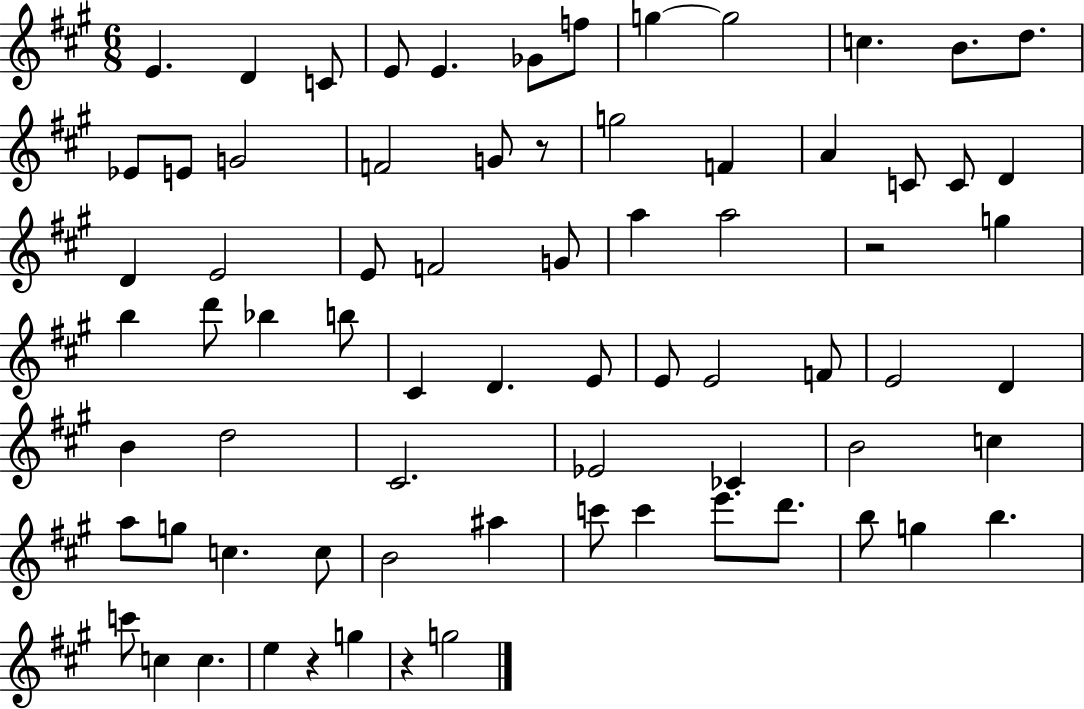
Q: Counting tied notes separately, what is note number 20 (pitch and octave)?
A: A4